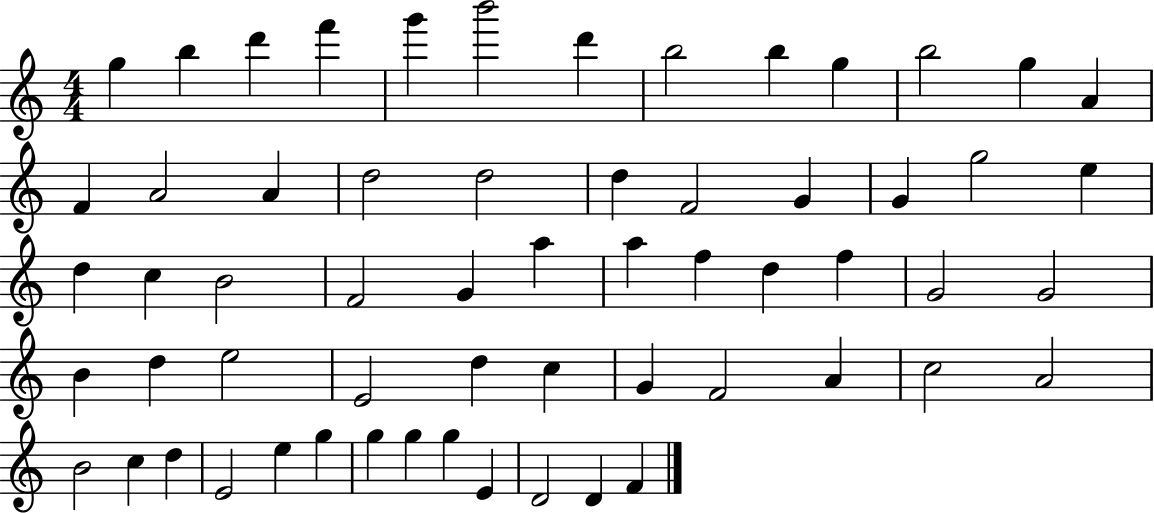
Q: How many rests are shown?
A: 0